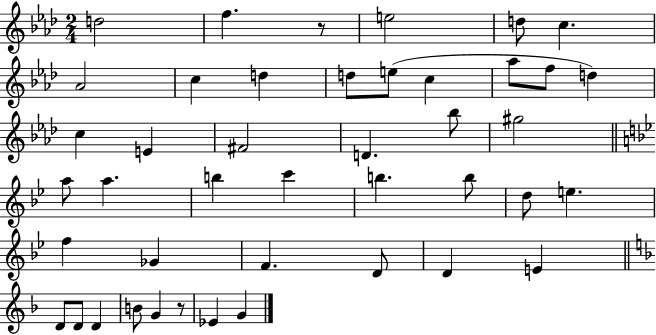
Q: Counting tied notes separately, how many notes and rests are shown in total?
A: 43